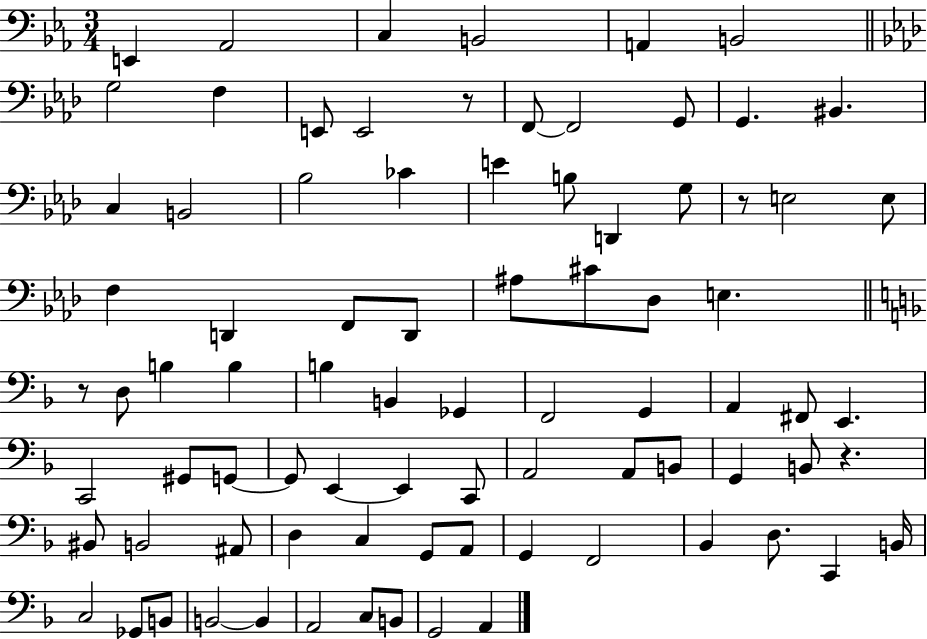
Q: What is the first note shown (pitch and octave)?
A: E2